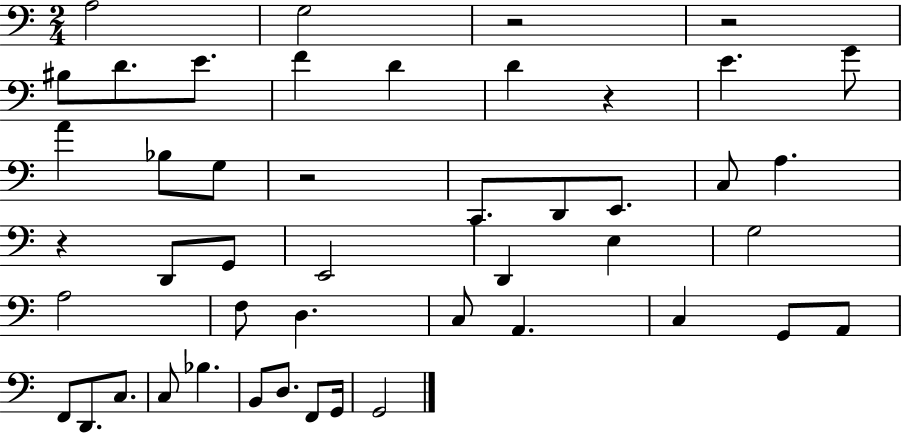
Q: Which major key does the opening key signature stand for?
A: C major